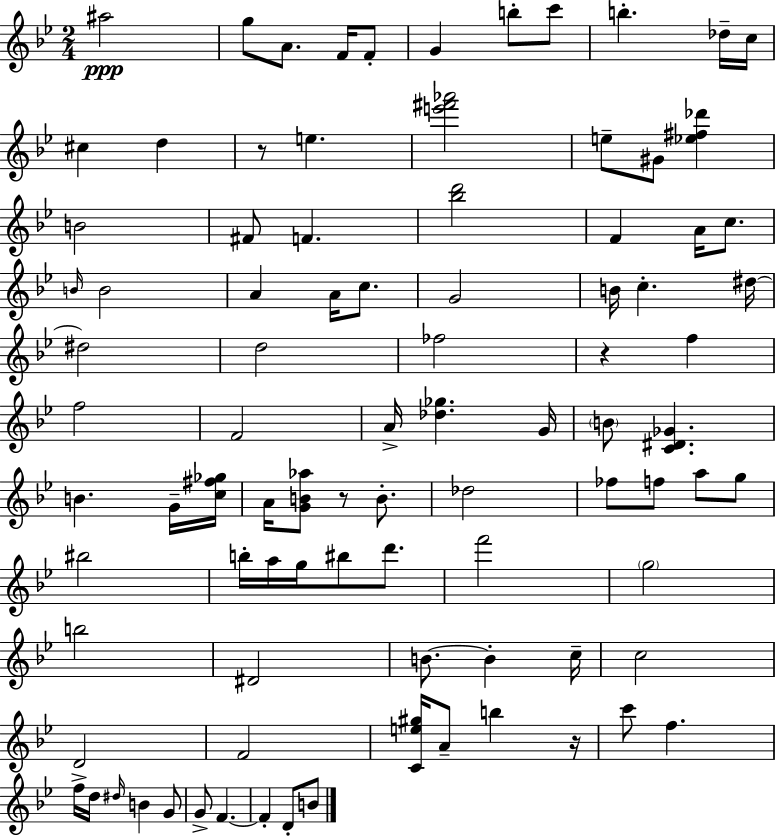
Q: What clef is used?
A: treble